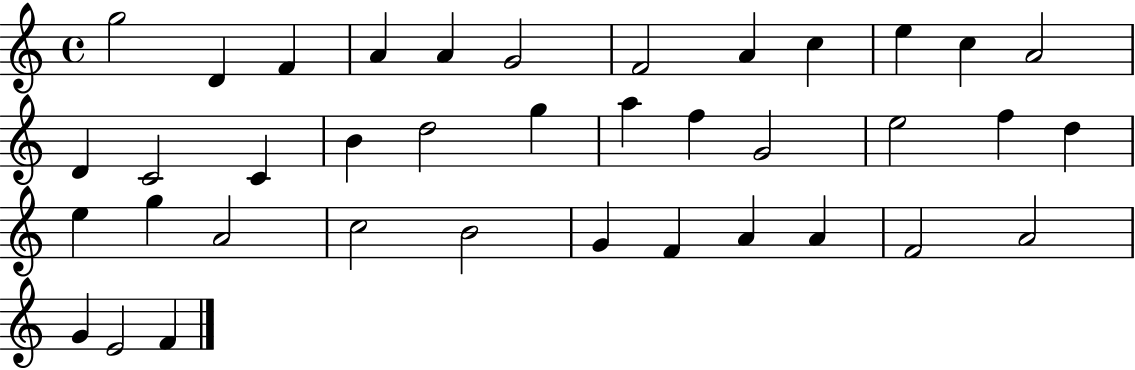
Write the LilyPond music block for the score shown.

{
  \clef treble
  \time 4/4
  \defaultTimeSignature
  \key c \major
  g''2 d'4 f'4 | a'4 a'4 g'2 | f'2 a'4 c''4 | e''4 c''4 a'2 | \break d'4 c'2 c'4 | b'4 d''2 g''4 | a''4 f''4 g'2 | e''2 f''4 d''4 | \break e''4 g''4 a'2 | c''2 b'2 | g'4 f'4 a'4 a'4 | f'2 a'2 | \break g'4 e'2 f'4 | \bar "|."
}